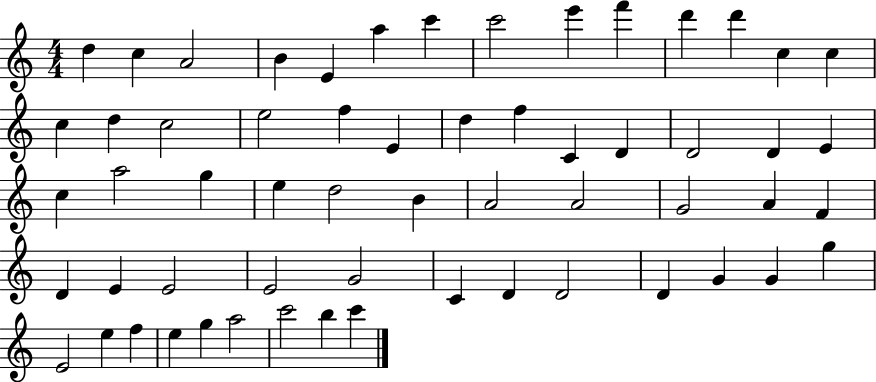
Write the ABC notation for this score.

X:1
T:
M:4/4
L:1/8
K:C
d2 c2 A4 | B2 E2 a2 c'2 | c'4 e'2 f'2 | d'2 d'2 c2 c2 |
c2 d2 c4 | e4 f2 E2 | d2 f2 C2 D2 | D4 D2 E2 |
c2 a4 g2 | e2 d4 B2 | A4 A4 | G4 A2 F2 |
D2 E2 E4 | E4 G4 | C2 D2 D4 | D2 G2 G2 g2 |
E4 e2 f2 | e2 g2 a4 | c'4 b2 c'2 |]